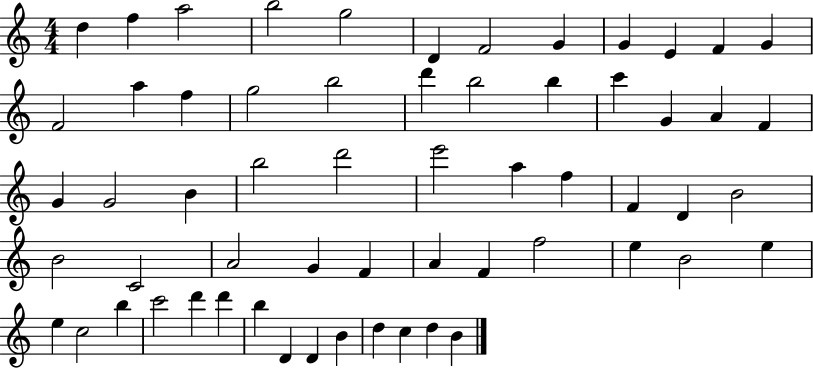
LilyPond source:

{
  \clef treble
  \numericTimeSignature
  \time 4/4
  \key c \major
  d''4 f''4 a''2 | b''2 g''2 | d'4 f'2 g'4 | g'4 e'4 f'4 g'4 | \break f'2 a''4 f''4 | g''2 b''2 | d'''4 b''2 b''4 | c'''4 g'4 a'4 f'4 | \break g'4 g'2 b'4 | b''2 d'''2 | e'''2 a''4 f''4 | f'4 d'4 b'2 | \break b'2 c'2 | a'2 g'4 f'4 | a'4 f'4 f''2 | e''4 b'2 e''4 | \break e''4 c''2 b''4 | c'''2 d'''4 d'''4 | b''4 d'4 d'4 b'4 | d''4 c''4 d''4 b'4 | \break \bar "|."
}